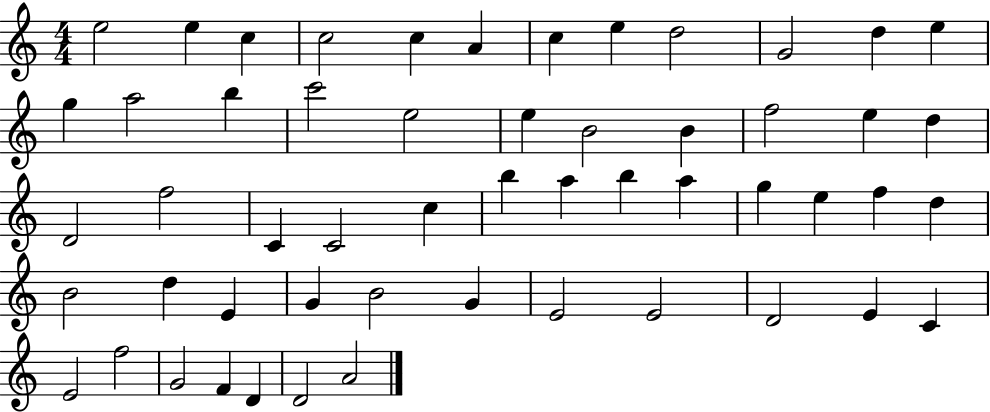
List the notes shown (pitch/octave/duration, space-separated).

E5/h E5/q C5/q C5/h C5/q A4/q C5/q E5/q D5/h G4/h D5/q E5/q G5/q A5/h B5/q C6/h E5/h E5/q B4/h B4/q F5/h E5/q D5/q D4/h F5/h C4/q C4/h C5/q B5/q A5/q B5/q A5/q G5/q E5/q F5/q D5/q B4/h D5/q E4/q G4/q B4/h G4/q E4/h E4/h D4/h E4/q C4/q E4/h F5/h G4/h F4/q D4/q D4/h A4/h